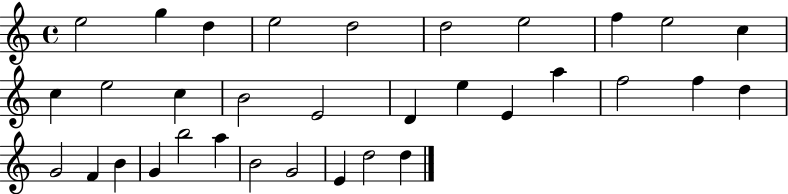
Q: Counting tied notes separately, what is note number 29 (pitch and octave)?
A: B4